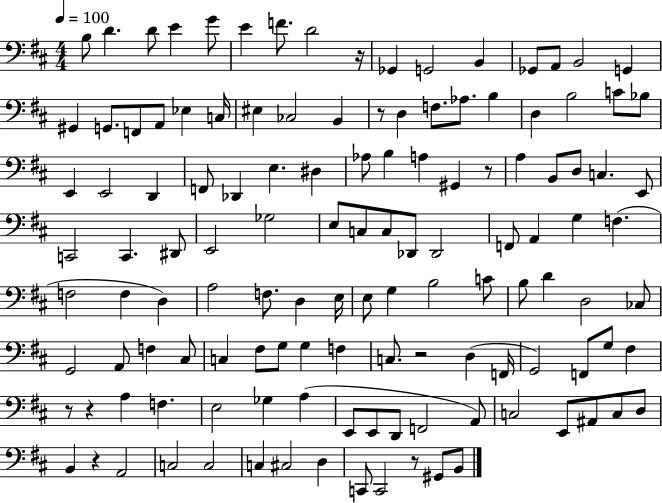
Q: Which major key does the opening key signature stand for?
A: D major